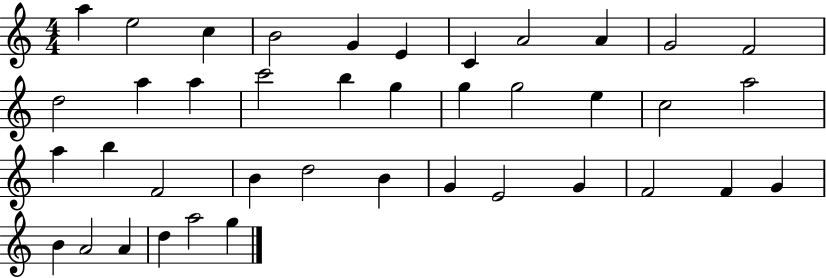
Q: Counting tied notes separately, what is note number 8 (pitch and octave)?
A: A4